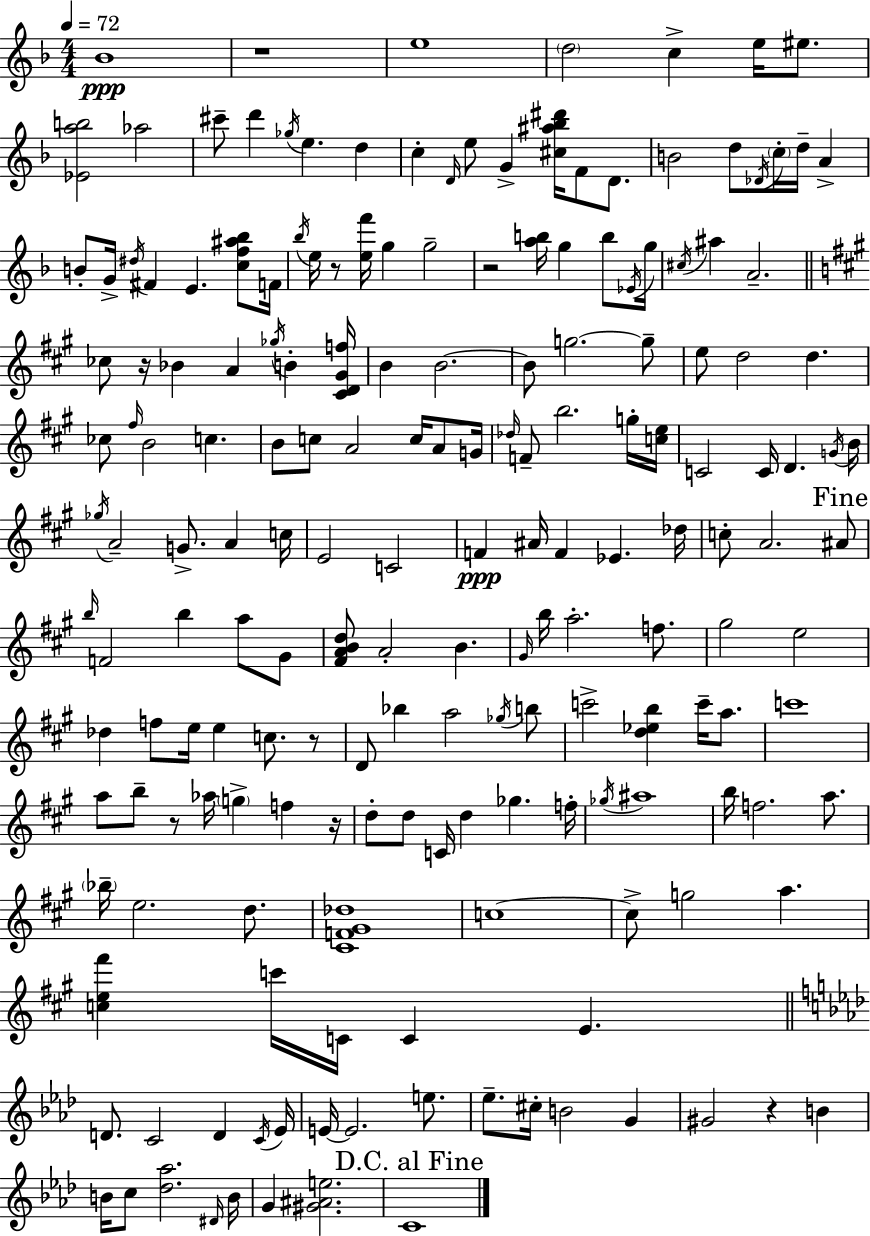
{
  \clef treble
  \numericTimeSignature
  \time 4/4
  \key f \major
  \tempo 4 = 72
  bes'1\ppp | r1 | e''1 | \parenthesize d''2 c''4-> e''16 eis''8. | \break <ees' a'' b''>2 aes''2 | cis'''8-- d'''4 \acciaccatura { ges''16 } e''4. d''4 | c''4-. \grace { d'16 } e''8 g'4-> <cis'' ais'' bes'' dis'''>16 f'8 d'8. | b'2 d''8 \acciaccatura { des'16 } \parenthesize c''16-. d''16-- a'4-> | \break b'8-. g'16-> \acciaccatura { dis''16 } fis'4 e'4. <c'' f'' ais'' bes''>8 f'16 | \acciaccatura { bes''16 } e''16 r8 <e'' f'''>16 g''4 g''2-- | r2 <a'' b''>16 g''4 b''8 \acciaccatura { ees'16 } g''16 | \acciaccatura { cis''16 } ais''4 a'2.-- | \break \bar "||" \break \key a \major ces''8 r16 bes'4 a'4 \acciaccatura { ges''16 } b'4-. <cis' d' gis' f''>16 | b'4 b'2.~ | b'8 g''2.~ g''8-- | e''8 d''2 d''4. | \break ces''8 \grace { fis''16 } b'2 c''4. | b'8 c''8 a'2 c''16 a'8 g'16 | \grace { des''16 } f'8-- b''2. g''16-. <c'' e''>16 | c'2 c'16 d'4. \acciaccatura { g'16 } b'16 | \break \acciaccatura { ges''16 } a'2-- g'8.-> a'4 c''16 | e'2 c'2 | f'4\ppp ais'16 f'4 ees'4. des''16 | c''8-. a'2. ais'8 | \break \once \override Score.RehearsalMark.break-visibility = #begin-of-line-invisible \once \override Score.RehearsalMark.self-alignment-X = #RIGHT \mark "Fine" \grace { b''16 } f'2 b''4 a''8 gis'8 | <fis' a' b' d''>8 a'2-. b'4. | \grace { gis'16 } b''16 a''2.-. f''8. | gis''2 e''2 | \break des''4 f''8 e''16 e''4 c''8. r8 | d'8 bes''4 a''2 \acciaccatura { ges''16 } b''8 | c'''2-> <d'' ees'' b''>4 c'''16-- a''8. | c'''1 | \break a''8 b''8-- r8 aes''16 \parenthesize g''4-> f''4 r16 | d''8-. d''8 c'16 d''4 ges''4. f''16-. | \acciaccatura { ges''16 } ais''1 | b''16 f''2. a''8. | \break \parenthesize bes''16-- e''2. d''8. | <cis' f' gis' des''>1 | c''1~ | c''8-> g''2 a''4. | \break <c'' e'' fis'''>4 c'''16 c'16 c'4 e'4. | \bar "||" \break \key aes \major d'8. c'2 d'4 \acciaccatura { c'16 } ees'16 | e'16~ e'2. e''8. | ees''8.-- cis''16-. b'2 g'4 | gis'2 r4 b'4 | \break b'16 c''8 <des'' aes''>2. \grace { dis'16 } b'16 | g'4 <gis' ais' e''>2. | c'1 | \once \override Score.RehearsalMark.break-visibility = #begin-of-line-invisible \once \override Score.RehearsalMark.self-alignment-X = #RIGHT \mark "D.C. al Fine" \bar "|."
}